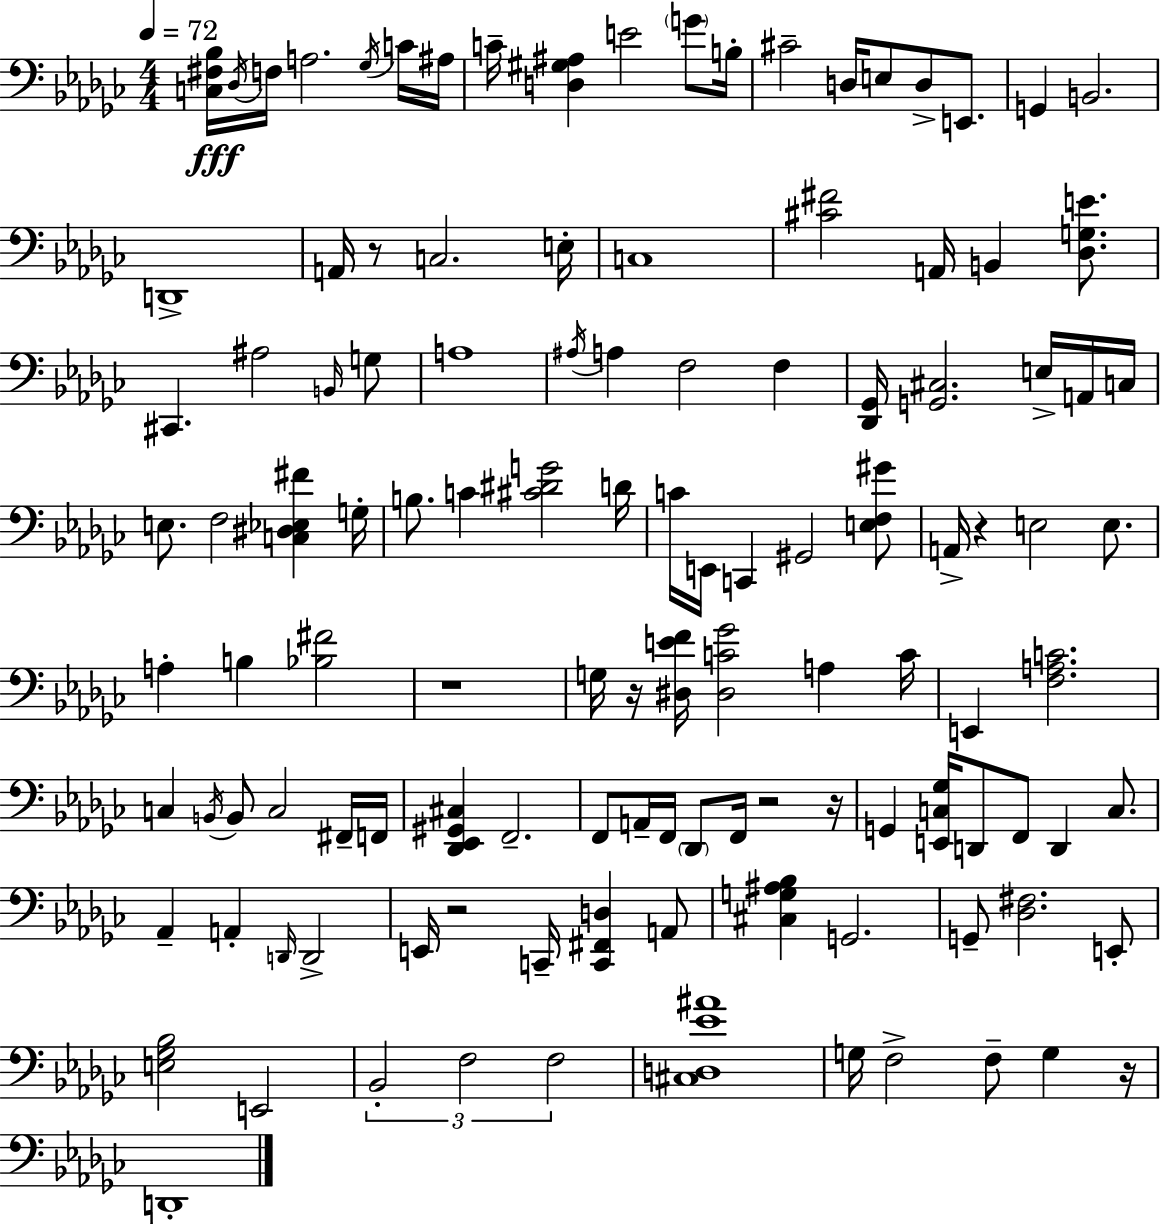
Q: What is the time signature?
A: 4/4